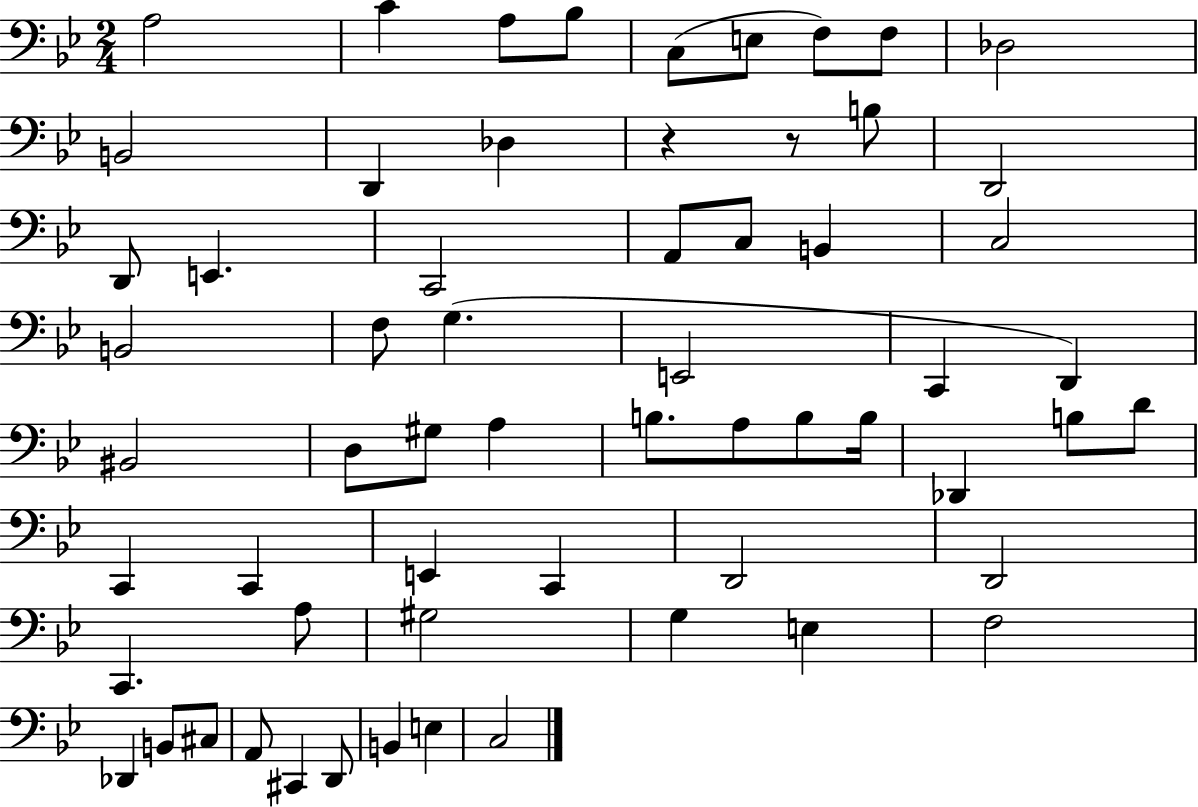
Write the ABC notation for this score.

X:1
T:
M:2/4
L:1/8
K:Bb clef=bass
A,4 | C2 A, B, | (C, =E, F,) F, | _D,4 |
=B,,4 | D,,2 _D,2 | z2 z =B, | D,,4 |
D,, =E,,3 | C,,4 | A,, C, =B,,2 | C,4 |
=B,,4 | F, (G,3 | =E,,4 | C,,2 D,,2) |
^B,,4 | D, ^G, A,2 | =B,3/2 A, =B, =B,/2 | _D,,2 =B, =D |
C,,2 C,,2 | =E,,2 C,,2 | D,,4 | D,,4 |
C,,3 A, | ^G,4 | G,2 =E,2 | F,4 |
_D,,2 =B,, ^C, | A,, ^C,,2 D,, | =B,,2 =E,2 | C,4 |]